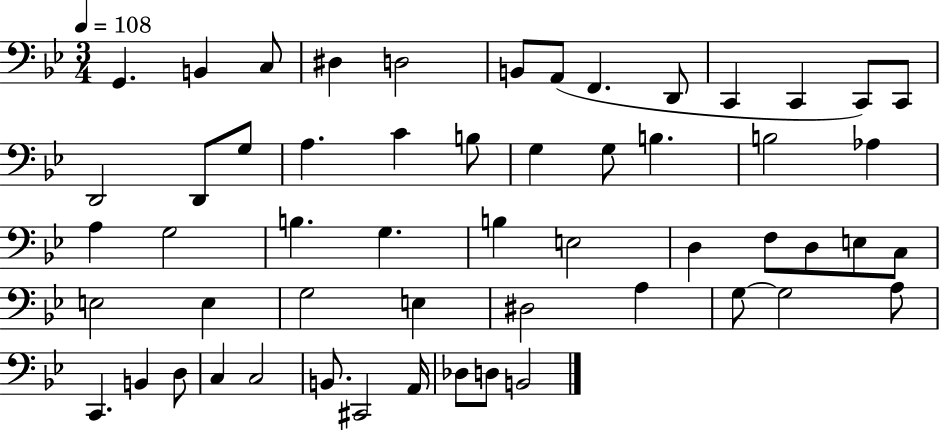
G2/q. B2/q C3/e D#3/q D3/h B2/e A2/e F2/q. D2/e C2/q C2/q C2/e C2/e D2/h D2/e G3/e A3/q. C4/q B3/e G3/q G3/e B3/q. B3/h Ab3/q A3/q G3/h B3/q. G3/q. B3/q E3/h D3/q F3/e D3/e E3/e C3/e E3/h E3/q G3/h E3/q D#3/h A3/q G3/e G3/h A3/e C2/q. B2/q D3/e C3/q C3/h B2/e. C#2/h A2/s Db3/e D3/e B2/h